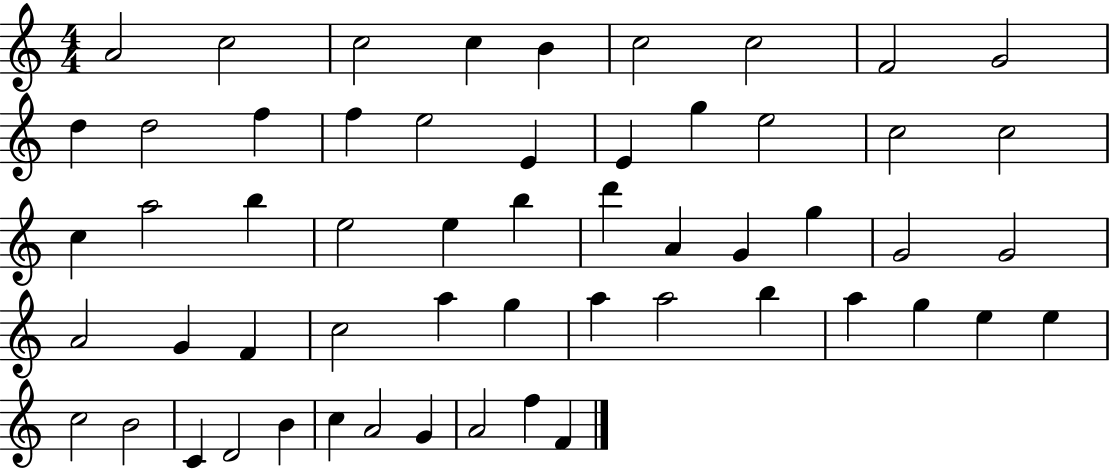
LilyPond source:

{
  \clef treble
  \numericTimeSignature
  \time 4/4
  \key c \major
  a'2 c''2 | c''2 c''4 b'4 | c''2 c''2 | f'2 g'2 | \break d''4 d''2 f''4 | f''4 e''2 e'4 | e'4 g''4 e''2 | c''2 c''2 | \break c''4 a''2 b''4 | e''2 e''4 b''4 | d'''4 a'4 g'4 g''4 | g'2 g'2 | \break a'2 g'4 f'4 | c''2 a''4 g''4 | a''4 a''2 b''4 | a''4 g''4 e''4 e''4 | \break c''2 b'2 | c'4 d'2 b'4 | c''4 a'2 g'4 | a'2 f''4 f'4 | \break \bar "|."
}